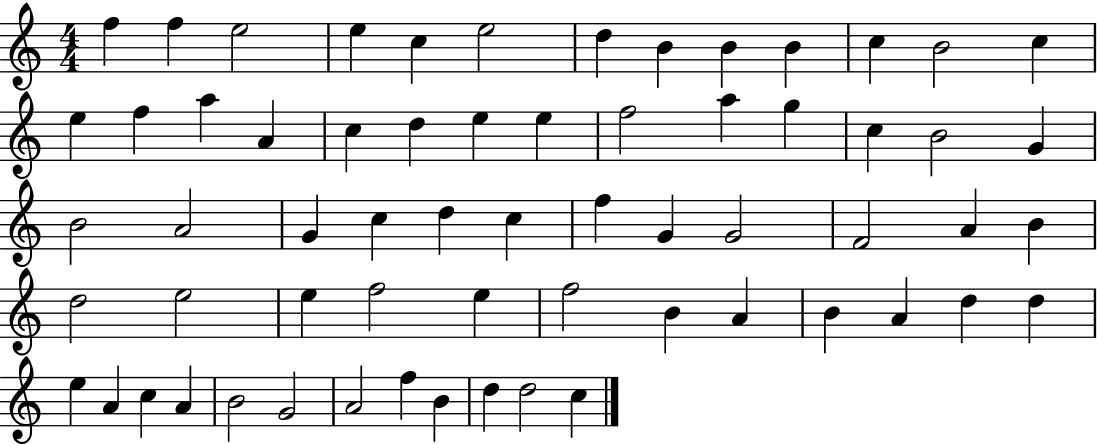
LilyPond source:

{
  \clef treble
  \numericTimeSignature
  \time 4/4
  \key c \major
  f''4 f''4 e''2 | e''4 c''4 e''2 | d''4 b'4 b'4 b'4 | c''4 b'2 c''4 | \break e''4 f''4 a''4 a'4 | c''4 d''4 e''4 e''4 | f''2 a''4 g''4 | c''4 b'2 g'4 | \break b'2 a'2 | g'4 c''4 d''4 c''4 | f''4 g'4 g'2 | f'2 a'4 b'4 | \break d''2 e''2 | e''4 f''2 e''4 | f''2 b'4 a'4 | b'4 a'4 d''4 d''4 | \break e''4 a'4 c''4 a'4 | b'2 g'2 | a'2 f''4 b'4 | d''4 d''2 c''4 | \break \bar "|."
}